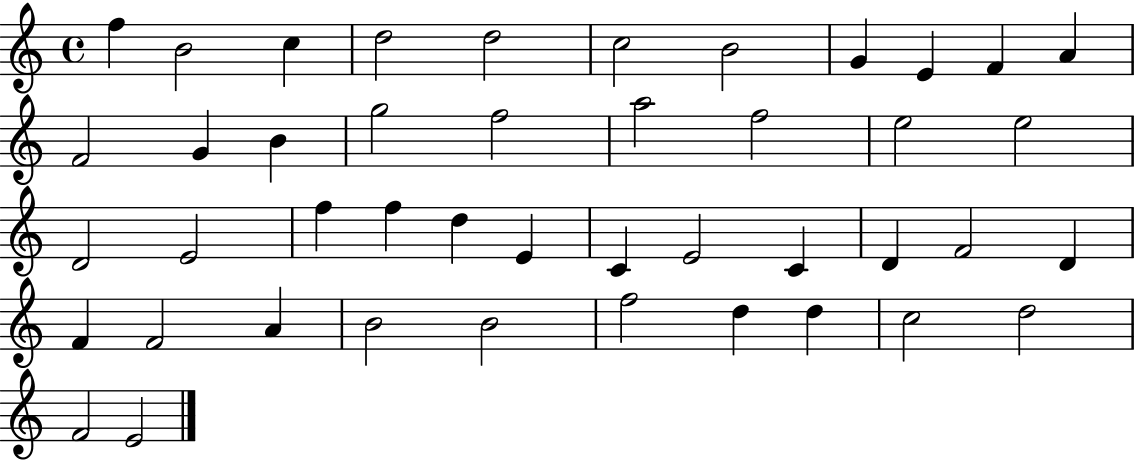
F5/q B4/h C5/q D5/h D5/h C5/h B4/h G4/q E4/q F4/q A4/q F4/h G4/q B4/q G5/h F5/h A5/h F5/h E5/h E5/h D4/h E4/h F5/q F5/q D5/q E4/q C4/q E4/h C4/q D4/q F4/h D4/q F4/q F4/h A4/q B4/h B4/h F5/h D5/q D5/q C5/h D5/h F4/h E4/h